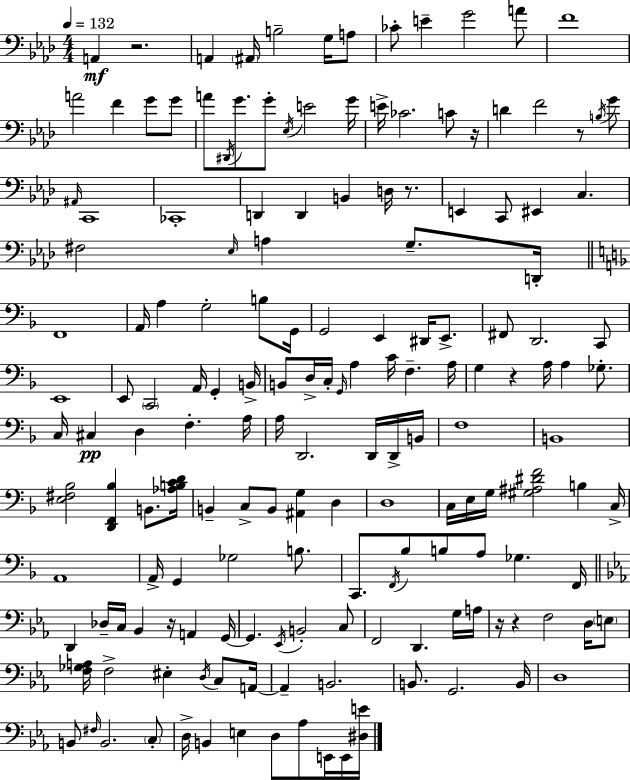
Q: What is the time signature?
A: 4/4